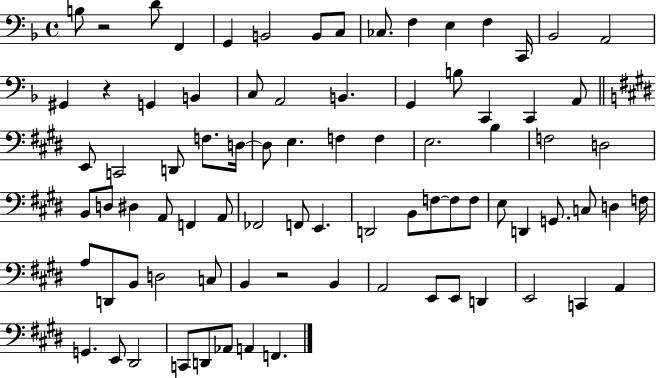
X:1
T:
M:C
L:1/8
K:F clef=bass
=B, z4 D F,,2 | G,,2 =B,,4 =B,, C, | _C,3/2 F,2 E,2 F,2 =C,,/2 | B,,4 A,,4 |
^G,,2 z2 =G,,2 =B,,2 | C, A,,4 =B,,3 | G,,2 =B, C,,2 C,,2 A,, ||
K:E clef=bass
E,, =C,,4 =D,, =F,3/2 =D,/2- | =D, E,3 =F,2 =F,2 | E,6 B,2 | =F,4 =D,4 |
B,, =D, ^D,2 A,, =F,,2 A,, | _F,,4 =F,, E,,3 | =D,,4 B,, =F,- =F, =F, | E, =D,,2 =G,,3/2 =C, =D,2 =F,/2 |
A, =D,, B,, =D,4 =C, | B,,2 z4 B,,2 | A,,4 E,, E,, =D,,2 | E,,4 =C,,2 A,,2 |
=G,,3 E,, D,,4 | =C,, =D,, _A,, =A,,2 =F,,3 |]